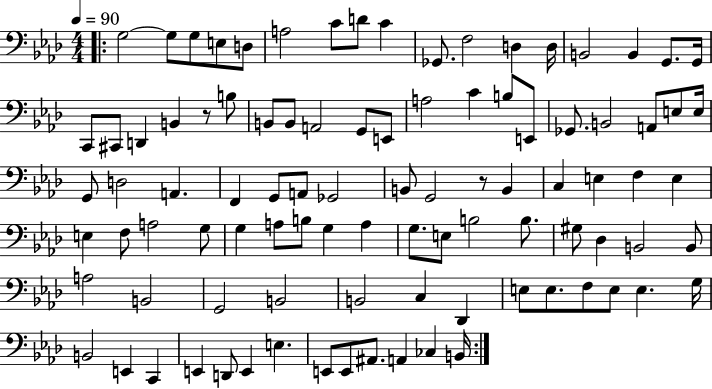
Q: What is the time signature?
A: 4/4